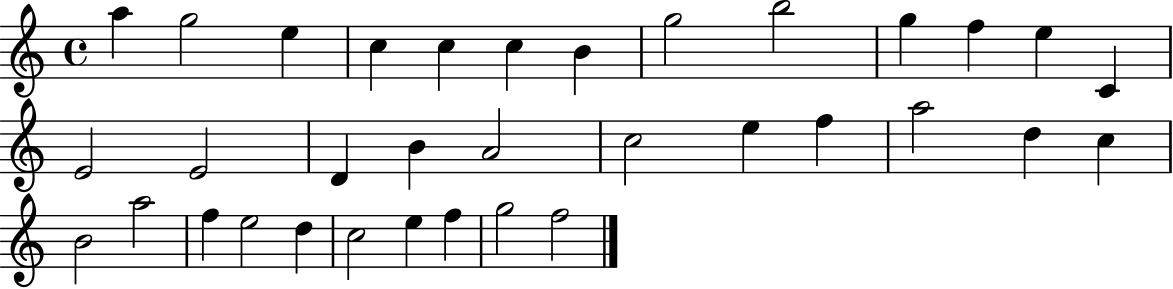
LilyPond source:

{
  \clef treble
  \time 4/4
  \defaultTimeSignature
  \key c \major
  a''4 g''2 e''4 | c''4 c''4 c''4 b'4 | g''2 b''2 | g''4 f''4 e''4 c'4 | \break e'2 e'2 | d'4 b'4 a'2 | c''2 e''4 f''4 | a''2 d''4 c''4 | \break b'2 a''2 | f''4 e''2 d''4 | c''2 e''4 f''4 | g''2 f''2 | \break \bar "|."
}